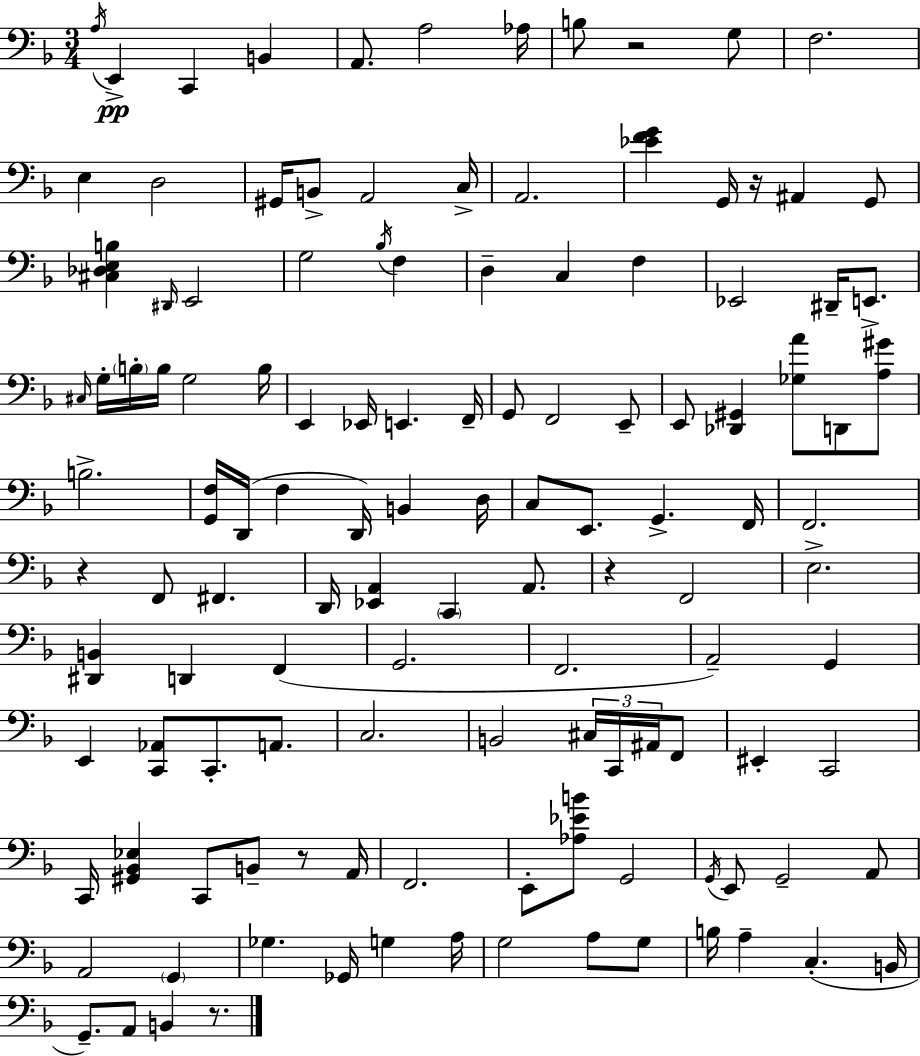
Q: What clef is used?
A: bass